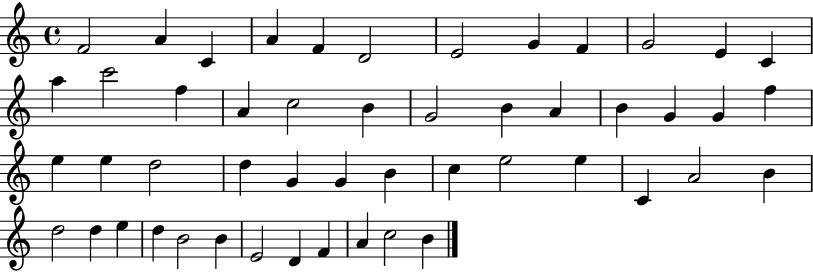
X:1
T:
M:C
L:1/8
K:C
F4 A2 C2 | A2 F2 D4 | E4 G2 F2 | G4 E2 C2 |
a2 c'4 f2 | A2 c4 B2 | G4 B2 A2 | B2 G2 G2 f2 |
e2 e2 d4 | d2 G2 G2 B2 | c2 e4 e2 | C2 A4 B2 |
d4 d2 e2 | d2 B4 B2 | E4 D2 F2 | A2 c4 B2 |]